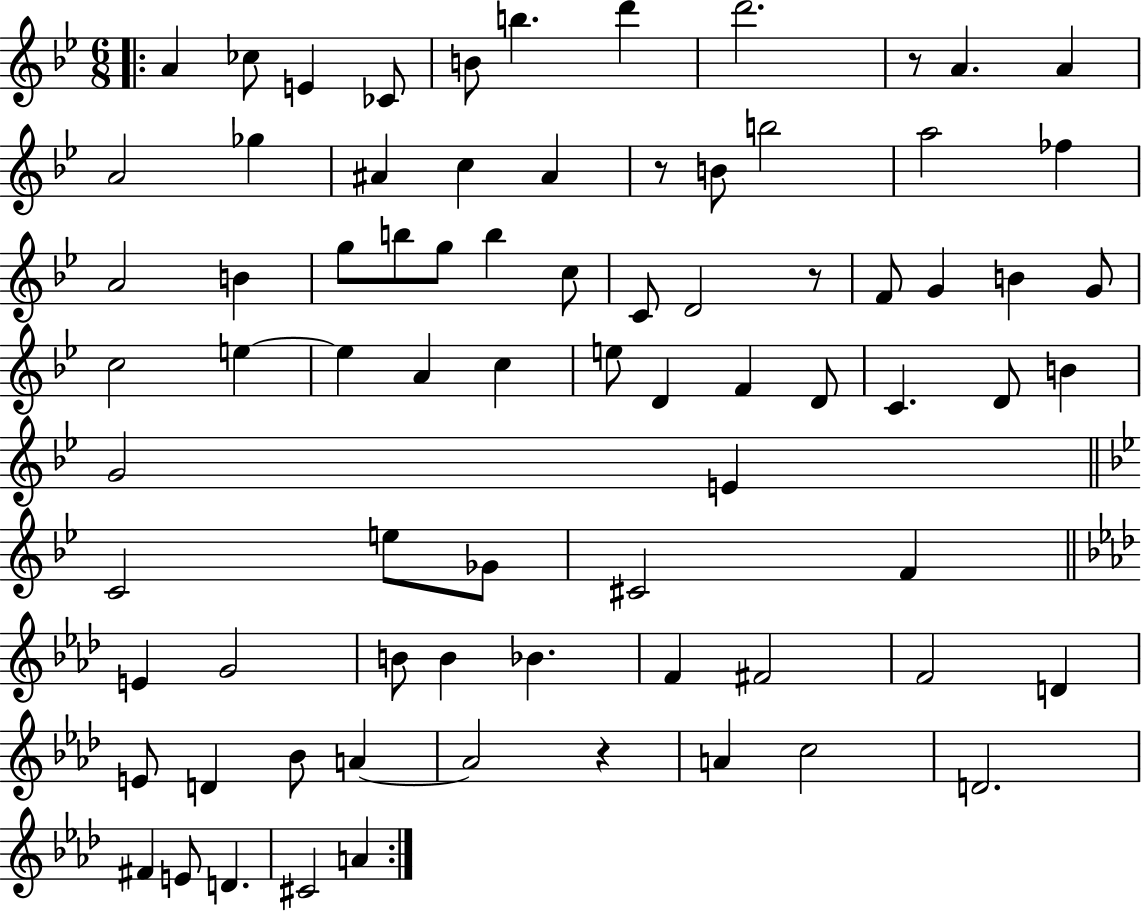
A4/q Cb5/e E4/q Cb4/e B4/e B5/q. D6/q D6/h. R/e A4/q. A4/q A4/h Gb5/q A#4/q C5/q A#4/q R/e B4/e B5/h A5/h Fb5/q A4/h B4/q G5/e B5/e G5/e B5/q C5/e C4/e D4/h R/e F4/e G4/q B4/q G4/e C5/h E5/q E5/q A4/q C5/q E5/e D4/q F4/q D4/e C4/q. D4/e B4/q G4/h E4/q C4/h E5/e Gb4/e C#4/h F4/q E4/q G4/h B4/e B4/q Bb4/q. F4/q F#4/h F4/h D4/q E4/e D4/q Bb4/e A4/q A4/h R/q A4/q C5/h D4/h. F#4/q E4/e D4/q. C#4/h A4/q